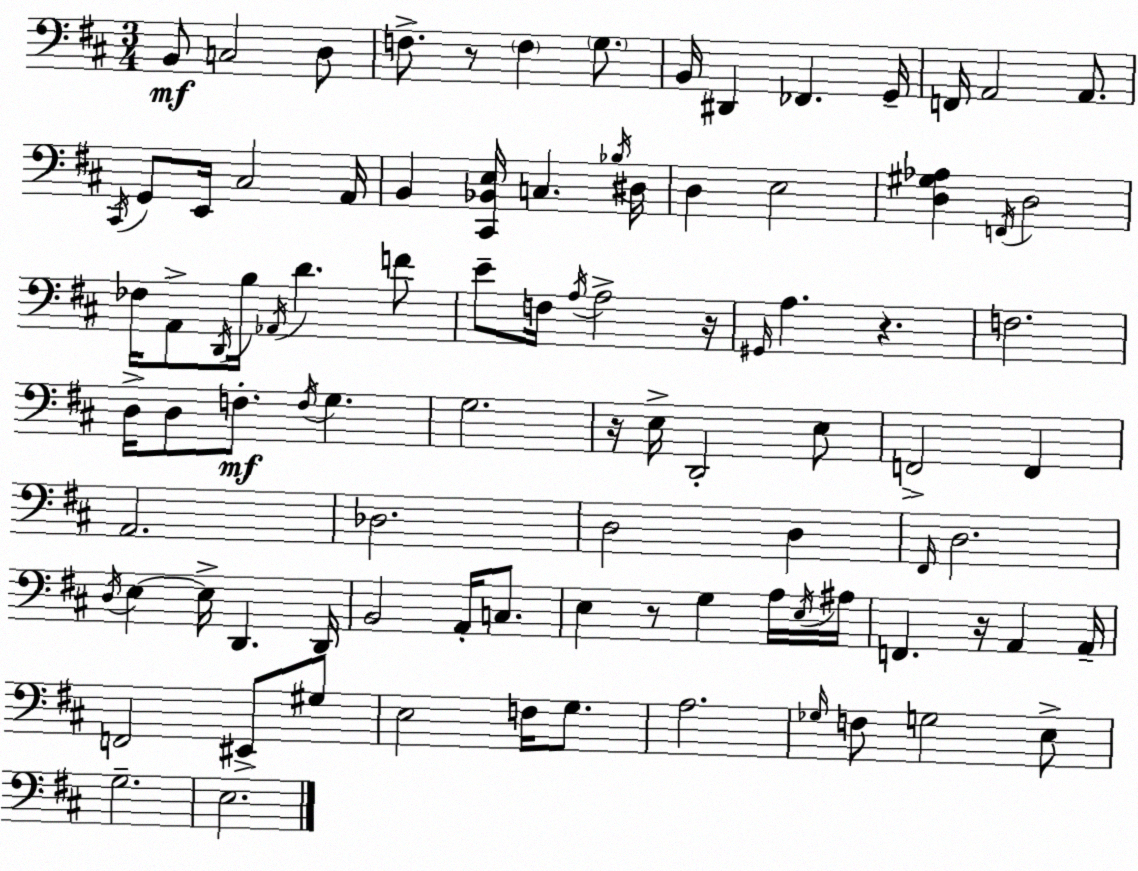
X:1
T:
M:3/4
L:1/8
K:D clef=bass
!mf!B,, =C,4 D, | !accent!=F,3/2 z =F,2 G,3/2 | B,,/2 ^D,,2 _F,,3 !tenuto!G,,/2 | =F,,/2 A,,4 A,,3/2 |
{/C,,/2} G,, E,,/2 C,4 A,,/2 | B,,2 [C,,_B,,E,]/2 =C,3 {/_B,/2} ^D,/2 | D,2 E,4 | [D,^G,_A,]2 {/=F,,/2} D,4 |
_F,/2 !accent!A,, {/D,,/2} B,/2 {/_A,,/2} D3 =F | !tenuto!E =F,/2 {/A,/2} !accent!A,4 z/2 | {^G,,/2} A,3 z3 | =F,6 |
!accent!D,/2 D, !mf!.=F,3/2 {/=F,/2} G,3 | G,6 | z/2 !accent!E,/2 .D,,4 E, | !accent!=F,,4 =F,,2 |
A,,6 | _D,6 | D,4 D,2 | {F,,/2} D,6 |
{/D,/2} E,2- !accent!E,/2 D,,3 D,,/2 | B,,4 .A,,/2 =C,3/2 | E,2 z G,2 A,/2 {/E,/2} ^A,/2 | =F,,3 z/2 A,,2 !tenuto!A,,/2 |
=F,,4 !accent!^E,, ^G, | E,4 =F,/2 G,3/2 | A,6 | {_G,/2} =F, =G,4 !accent!E, |
!tenuto!G,6 | E,6 |]